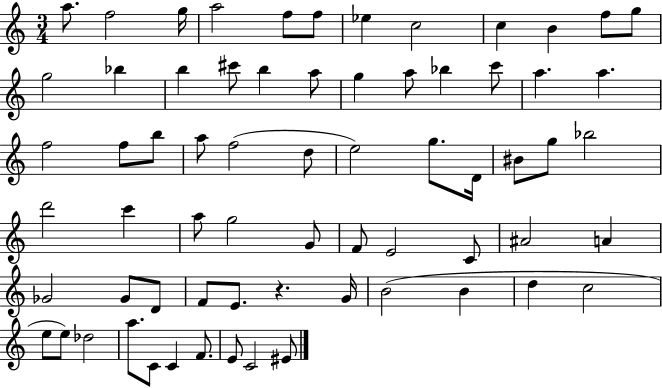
X:1
T:
M:3/4
L:1/8
K:C
a3/2 f4 g/2 | a4 f f | _e2 c4 | c2 B2 f g |
g4 _b2 | b2 ^c' b2 a | g2 a _b2 c' | a3 a3 |
f4 f b | a (f4 d | e4) g3/2 D/2 | ^B g _b4 |
d'4 c'2 | a g4 G | F E4 C | ^A4 =A2 |
_G4 _G D | F E3/2 z3 G/2 | (B4 B2 | d2 c4 |
e e) _d4 | a3/2 C C2 F3/2 | E C4 ^E |]